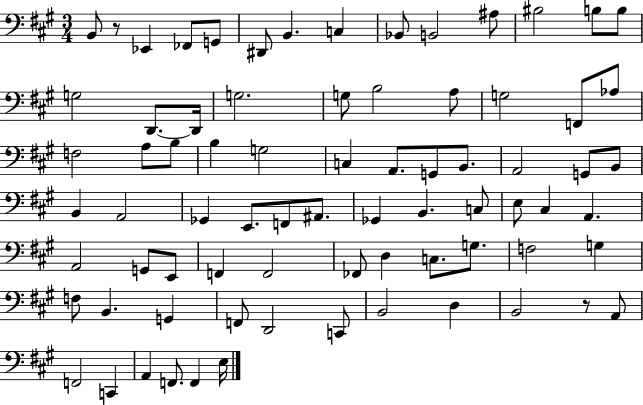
B2/e R/e Eb2/q Fb2/e G2/e D#2/e B2/q. C3/q Bb2/e B2/h A#3/e B#3/h B3/e B3/e G3/h D2/e. D2/s G3/h. G3/e B3/h A3/e G3/h F2/e Ab3/e F3/h A3/e B3/e B3/q G3/h C3/q A2/e. G2/e B2/e. A2/h G2/e B2/e B2/q A2/h Gb2/q E2/e. F2/e A#2/e. Gb2/q B2/q. C3/e E3/e C#3/q A2/q. A2/h G2/e E2/e F2/q F2/h Fb2/e D3/q C3/e. G3/e. F3/h G3/q F3/e B2/q. G2/q F2/e D2/h C2/e B2/h D3/q B2/h R/e A2/e F2/h C2/q A2/q F2/e. F2/q E3/s